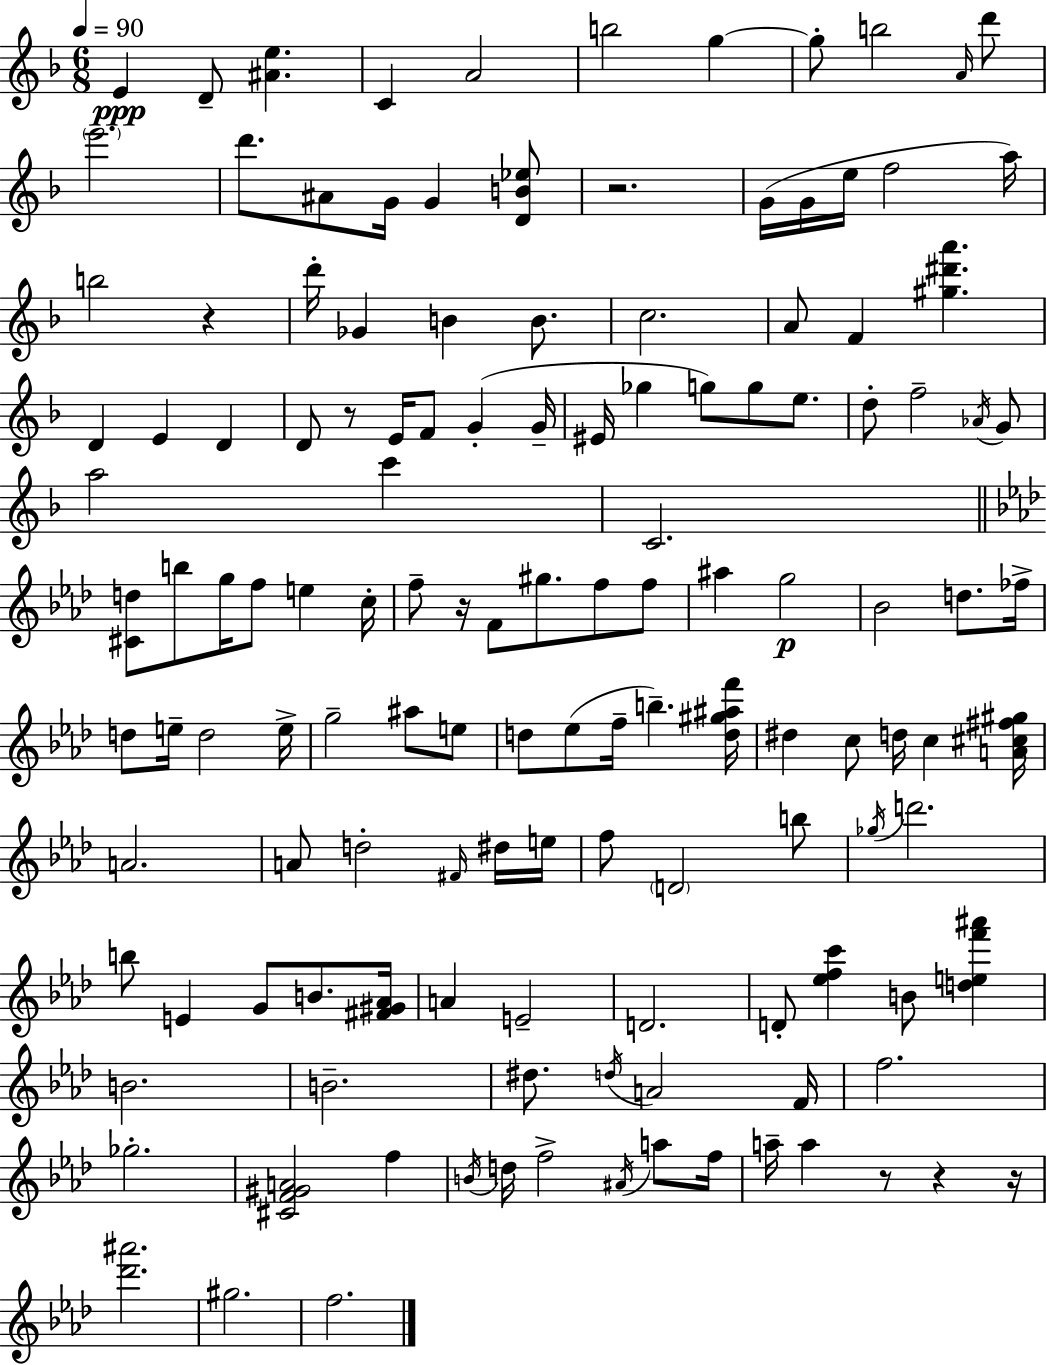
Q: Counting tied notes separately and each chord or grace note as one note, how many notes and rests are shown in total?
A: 135